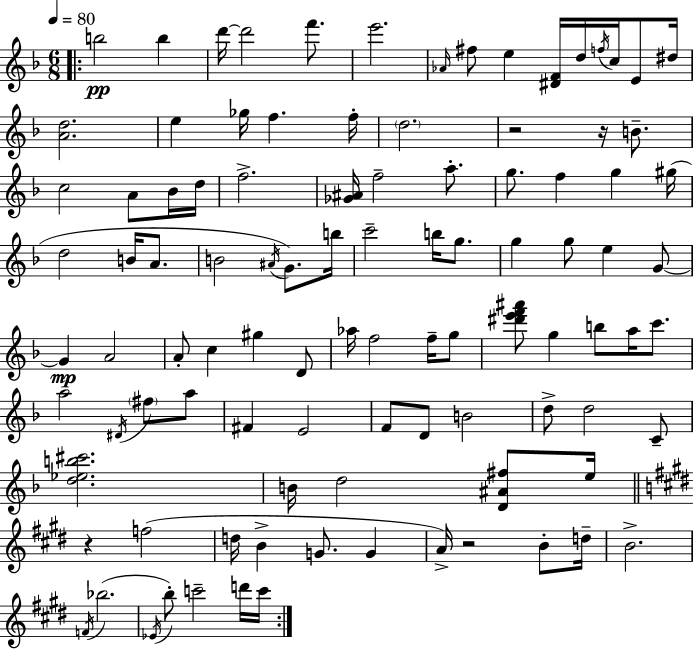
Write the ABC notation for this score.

X:1
T:
M:6/8
L:1/8
Q:1/4=80
K:Dm
|: !pp!=b4 =b2 | d'/2- d'4 f'3/2 | e'6 | {_A/2} ^f e2 [^D=F]/2 =d/2 {/=f/2} c/2 E ^d/2 |
[Ad]6 | e2 _g/2 f3 .f/2 | d6 | z4 z/2 !tenuto!=B3/2 |
c4 A B/2 d/2 | !accent!f6 | [_G^A]/2 !tenuto!f4 .=a3/2 | g3/2 f2 g2 (^g/2 |
d4 =B/2 A3/2 | =B4 {/^A/2} G3/2) =b/2 | !tenuto!c'4 =b/2 g3/2 | g2 g e2 G- |
!mp!G2 A4 | .A c2 ^g2 D | _a/2 f4 !tenuto!f/2 g | [^d'e'f'^a'] g2 =b =a/2 c'3/2 |
a4 {/^D/2} ^f a | ^F2 E4 | F D =B4 | !accent!d d4 !tenuto!C |
[d_e=b^c']6 | =B/2 d4 [D^A^f] e/2 ||
K:E
z2 (=f4 | =d/2 !accent!B2 =G3/2 =G2 | !accent!A/2) z4 .B !tenuto!=d/2 | !accent!B6 |
{/=F/2} (_b6 | {/_E/2} .b) !tenuto!=c'4 =d'/2 =c'/2 :|